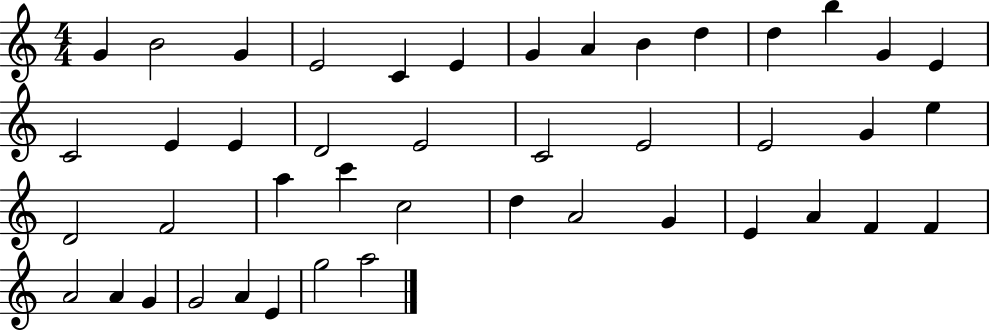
{
  \clef treble
  \numericTimeSignature
  \time 4/4
  \key c \major
  g'4 b'2 g'4 | e'2 c'4 e'4 | g'4 a'4 b'4 d''4 | d''4 b''4 g'4 e'4 | \break c'2 e'4 e'4 | d'2 e'2 | c'2 e'2 | e'2 g'4 e''4 | \break d'2 f'2 | a''4 c'''4 c''2 | d''4 a'2 g'4 | e'4 a'4 f'4 f'4 | \break a'2 a'4 g'4 | g'2 a'4 e'4 | g''2 a''2 | \bar "|."
}